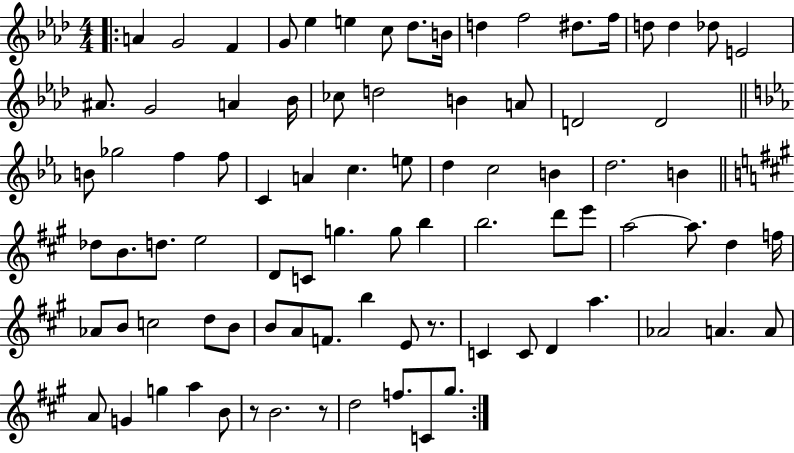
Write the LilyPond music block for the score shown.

{
  \clef treble
  \numericTimeSignature
  \time 4/4
  \key aes \major
  \repeat volta 2 { \bar ".|:" a'4 g'2 f'4 | g'8 ees''4 e''4 c''8 des''8. b'16 | d''4 f''2 dis''8. f''16 | d''8 d''4 des''8 e'2 | \break ais'8. g'2 a'4 bes'16 | ces''8 d''2 b'4 a'8 | d'2 d'2 | \bar "||" \break \key c \minor b'8 ges''2 f''4 f''8 | c'4 a'4 c''4. e''8 | d''4 c''2 b'4 | d''2. b'4 | \break \bar "||" \break \key a \major des''8 b'8. d''8. e''2 | d'8 c'8 g''4. g''8 b''4 | b''2. d'''8 e'''8 | a''2~ a''8. d''4 f''16 | \break aes'8 b'8 c''2 d''8 b'8 | b'8 a'8 f'8. b''4 e'8 r8. | c'4 c'8 d'4 a''4. | aes'2 a'4. a'8 | \break a'8 g'4 g''4 a''4 b'8 | r8 b'2. r8 | d''2 f''8. c'8 gis''8. | }
}